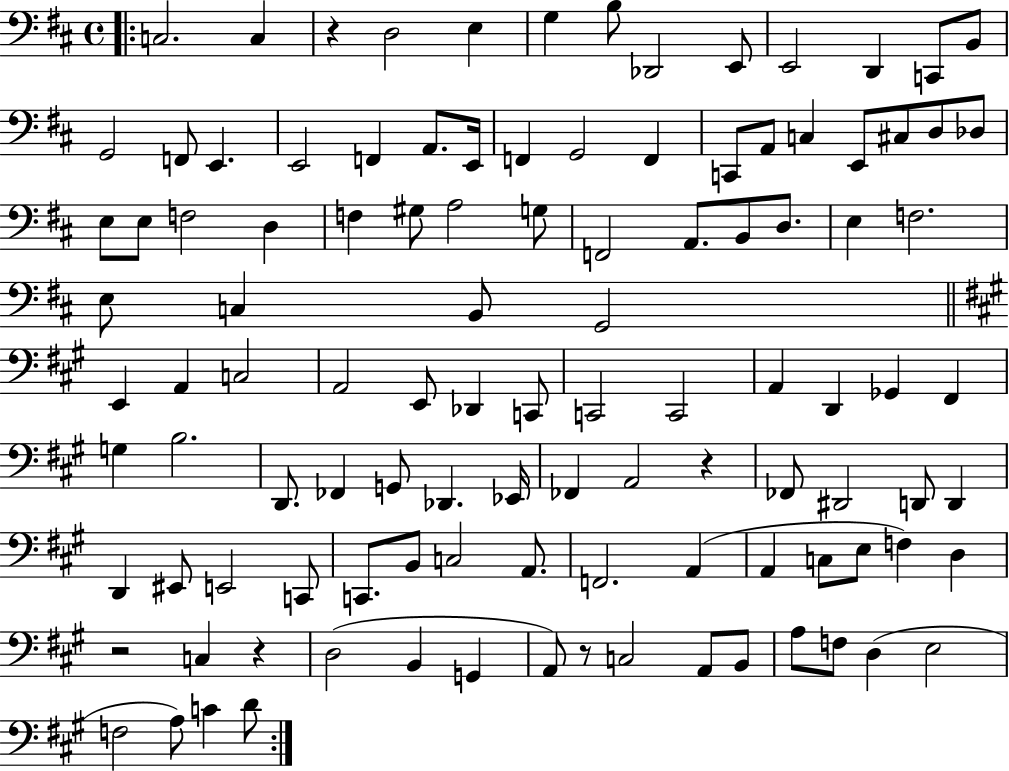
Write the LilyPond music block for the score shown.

{
  \clef bass
  \time 4/4
  \defaultTimeSignature
  \key d \major
  \repeat volta 2 { \bar ".|:" c2. c4 | r4 d2 e4 | g4 b8 des,2 e,8 | e,2 d,4 c,8 b,8 | \break g,2 f,8 e,4. | e,2 f,4 a,8. e,16 | f,4 g,2 f,4 | c,8 a,8 c4 e,8 cis8 d8 des8 | \break e8 e8 f2 d4 | f4 gis8 a2 g8 | f,2 a,8. b,8 d8. | e4 f2. | \break e8 c4 b,8 g,2 | \bar "||" \break \key a \major e,4 a,4 c2 | a,2 e,8 des,4 c,8 | c,2 c,2 | a,4 d,4 ges,4 fis,4 | \break g4 b2. | d,8. fes,4 g,8 des,4. ees,16 | fes,4 a,2 r4 | fes,8 dis,2 d,8 d,4 | \break d,4 eis,8 e,2 c,8 | c,8. b,8 c2 a,8. | f,2. a,4( | a,4 c8 e8 f4) d4 | \break r2 c4 r4 | d2( b,4 g,4 | a,8) r8 c2 a,8 b,8 | a8 f8 d4( e2 | \break f2 a8) c'4 d'8 | }
}